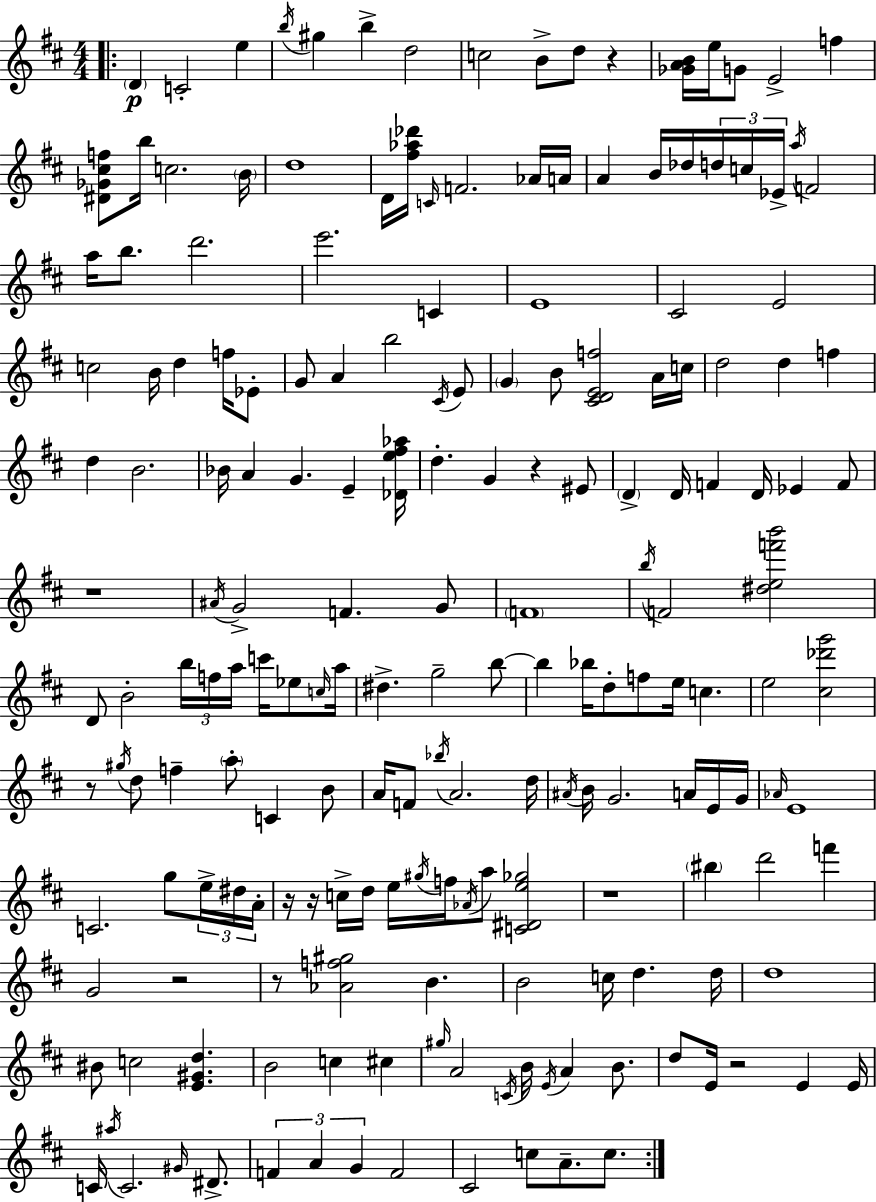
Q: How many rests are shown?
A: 10